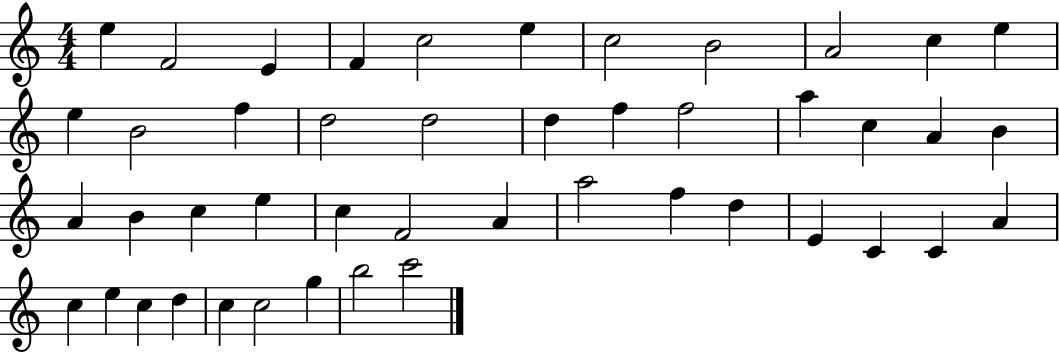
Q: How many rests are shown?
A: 0